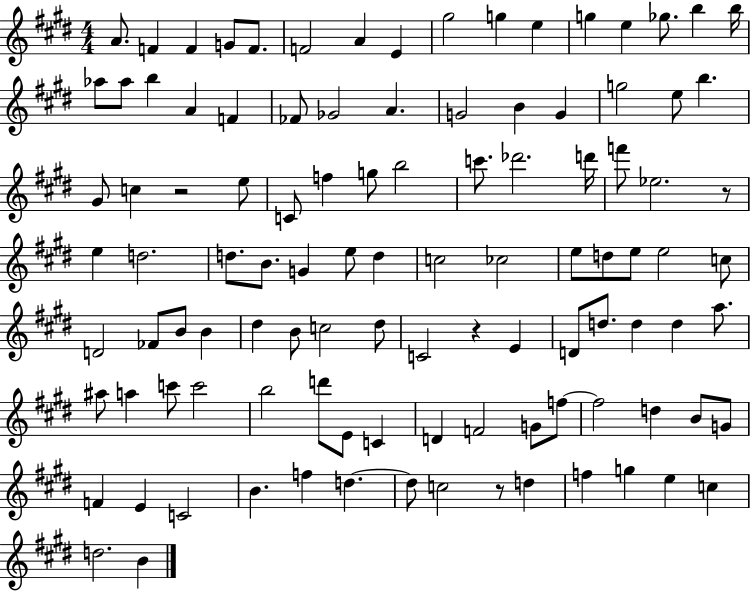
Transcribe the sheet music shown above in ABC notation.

X:1
T:
M:4/4
L:1/8
K:E
A3/2 =F2 =F2 =G =F3/2 | =F4 A2 E2 | g4 =g2 e2 | =g2 e2 _g3/2 b2 b/2 |
_a _a b2 =A2 =F2 | _F _G4 A3 | =G4 B2 =G2 | =g4 e b3 |
G =c2 z4 e | =C =f2 =g b4 | =c'3/2 _d'6 =d'/2 | =f' _e6 z |
e2 =d6 | =d3/2 B3/2 =G2 e =d2 | =c4 _c4 | e =d e e4 =c |
=D4 _F B B2 | d2 B =c4 d | =C4 z2 E2 | =D =d3/2 =d2 =d2 a3/2 |
^a =a2 =c' =c'4 | b4 =d' E =C2 | =D2 =F4 =G =f- | =f4 =d2 B =G |
=F2 E2 =C4 | B3 =f2 =d3- | =d =c4 z =d2 | =f2 =g2 e2 =c2 |
=d6 B2 |]